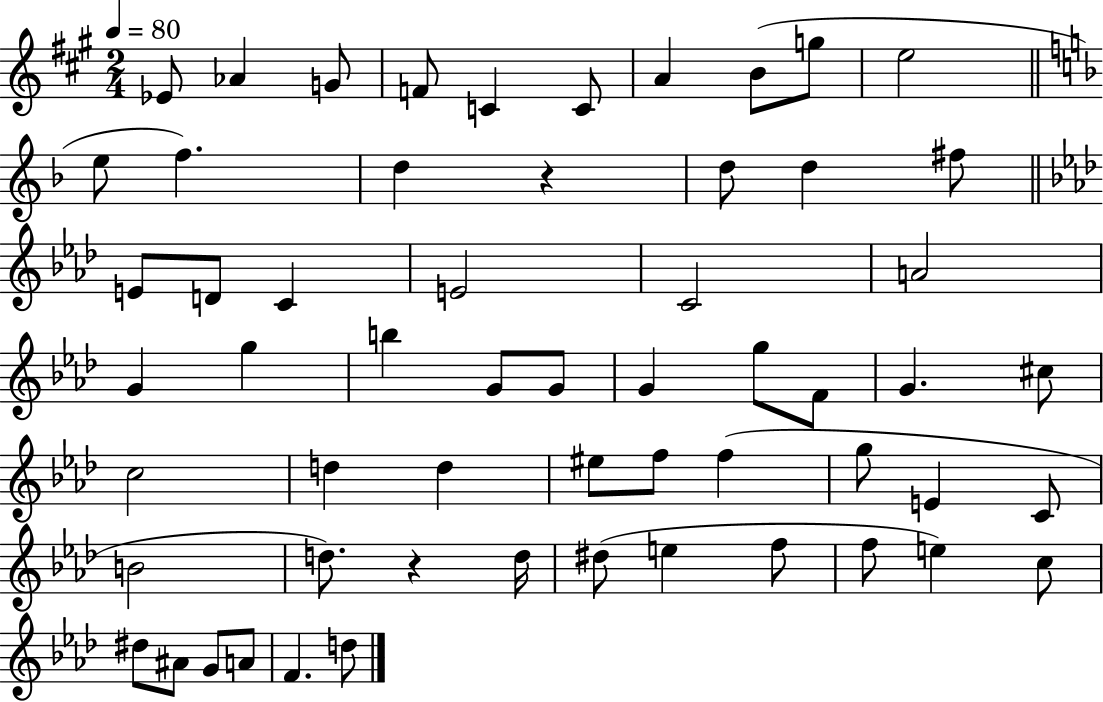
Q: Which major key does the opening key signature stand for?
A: A major